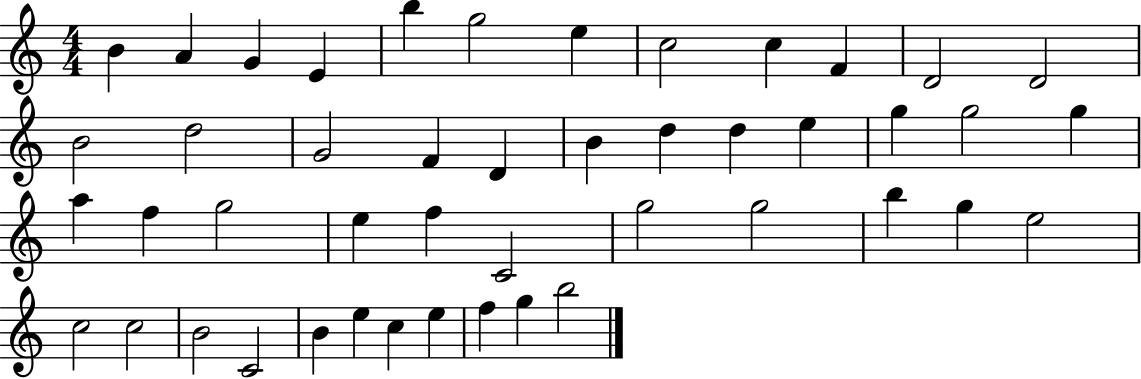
{
  \clef treble
  \numericTimeSignature
  \time 4/4
  \key c \major
  b'4 a'4 g'4 e'4 | b''4 g''2 e''4 | c''2 c''4 f'4 | d'2 d'2 | \break b'2 d''2 | g'2 f'4 d'4 | b'4 d''4 d''4 e''4 | g''4 g''2 g''4 | \break a''4 f''4 g''2 | e''4 f''4 c'2 | g''2 g''2 | b''4 g''4 e''2 | \break c''2 c''2 | b'2 c'2 | b'4 e''4 c''4 e''4 | f''4 g''4 b''2 | \break \bar "|."
}